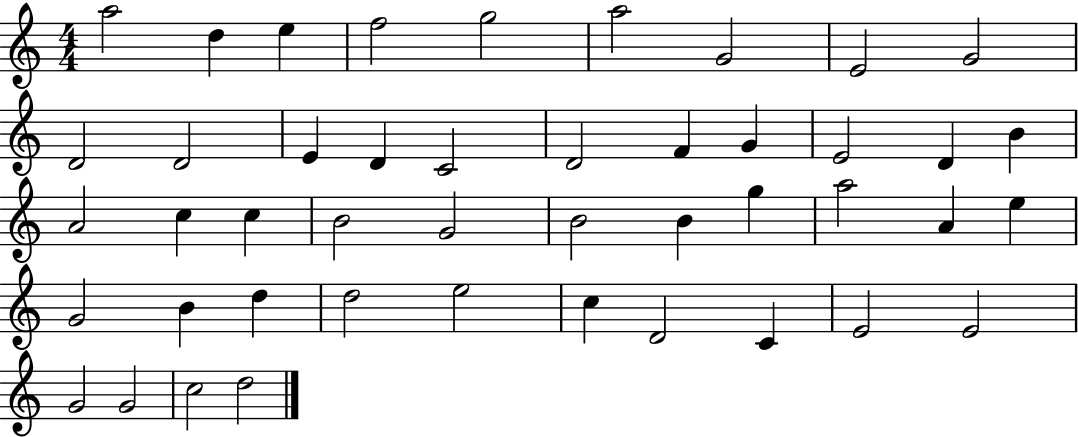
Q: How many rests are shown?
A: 0